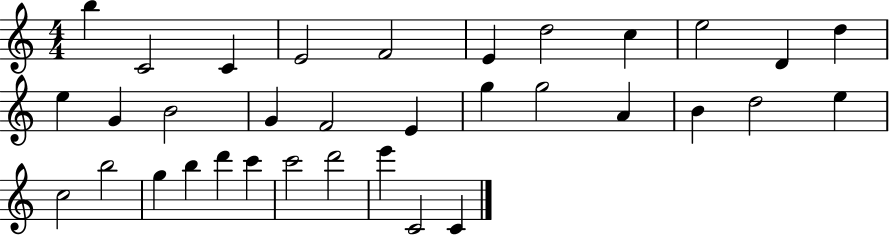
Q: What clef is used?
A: treble